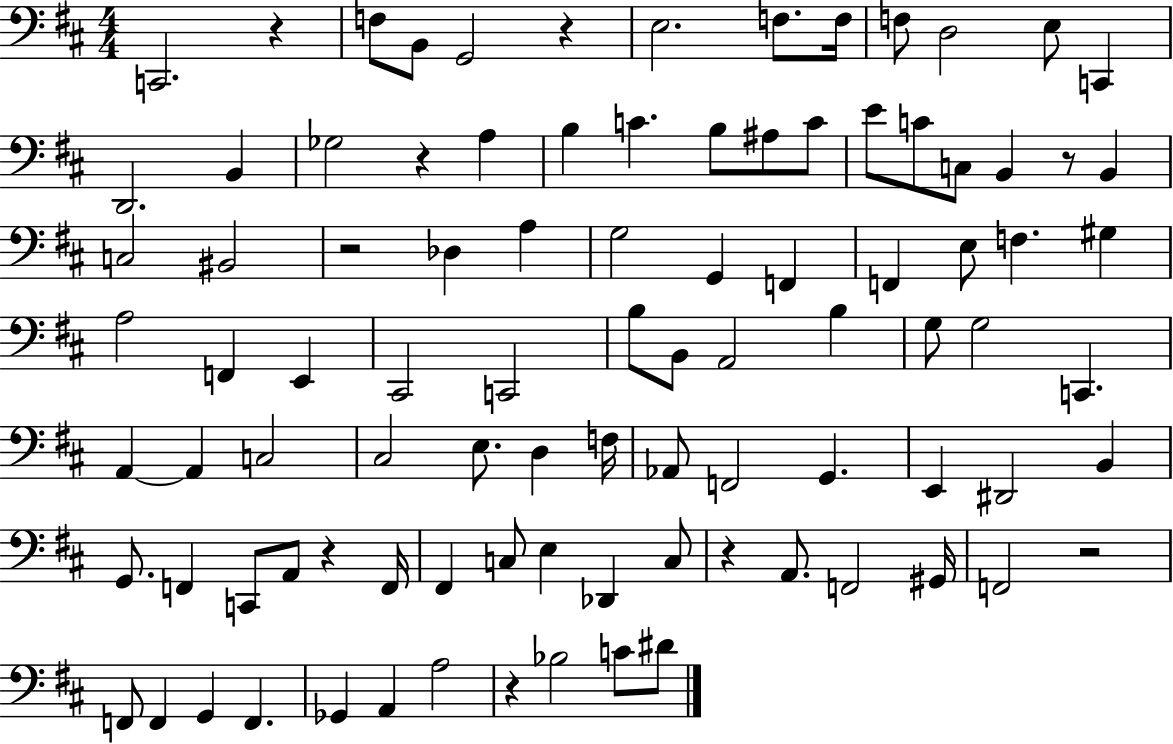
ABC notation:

X:1
T:
M:4/4
L:1/8
K:D clef=bass
=C,,6 z2 | =F, B,, G,,4 z2 | E,6 =F,3/2 =F,/2 | =F, D,4 E, =C,,2 |
D,,6 B,,2 | _G,4 z2 A,2 | B,2 =C3 B, ^A, =C | E =C =C, B,,2 z B,,2 |
=C,4 ^B,,4 | z4 _D,2 A,2 | G,4 G,,2 =F,,2 | =F,,2 E, =F,3 ^G,2 |
A,4 =F,,2 E,,2 | C,,4 =C,,4 | B, B,, A,,4 B,2 | G, G,4 =C,,3 |
A,,2- A,,2 =C,4 | C,4 E,3/2 D,2 =F,/2 | _A,, =F,,4 G,,3 | E,,2 ^D,,4 B,,2 |
G,,3/2 =F,,2 =C,, A,, z2 =F,,/2 | F,,2 =C, E,2 _D,,2 =C, | z2 A,,3/2 =F,,4 ^G,,/2 | =F,,4 z4 |
=F,, =F,,2 G,,2 =F,,3 | _G,,2 A,,2 A,4 | z2 _B,4 =C ^D |]